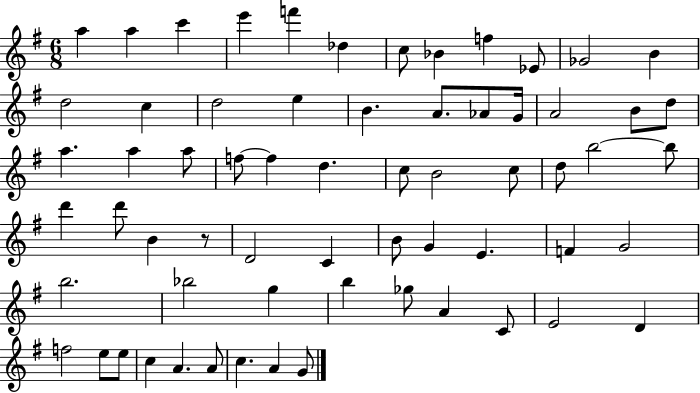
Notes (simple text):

A5/q A5/q C6/q E6/q F6/q Db5/q C5/e Bb4/q F5/q Eb4/e Gb4/h B4/q D5/h C5/q D5/h E5/q B4/q. A4/e. Ab4/e G4/s A4/h B4/e D5/e A5/q. A5/q A5/e F5/e F5/q D5/q. C5/e B4/h C5/e D5/e B5/h B5/e D6/q D6/e B4/q R/e D4/h C4/q B4/e G4/q E4/q. F4/q G4/h B5/h. Bb5/h G5/q B5/q Gb5/e A4/q C4/e E4/h D4/q F5/h E5/e E5/e C5/q A4/q. A4/e C5/q. A4/q G4/e